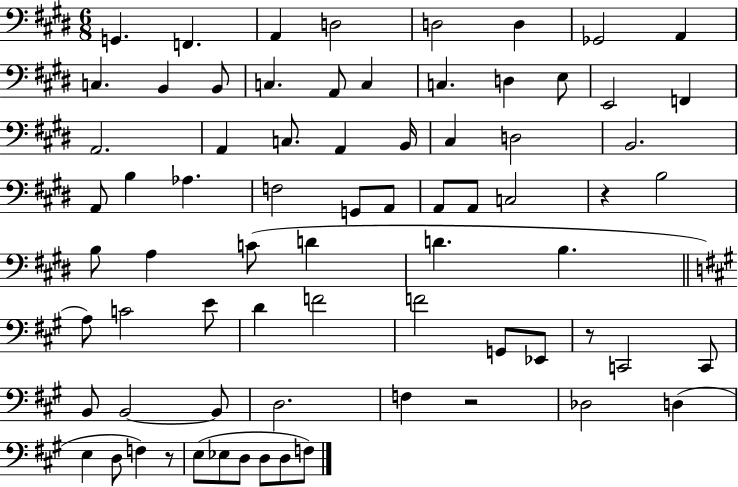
G2/q. F2/q. A2/q D3/h D3/h D3/q Gb2/h A2/q C3/q. B2/q B2/e C3/q. A2/e C3/q C3/q. D3/q E3/e E2/h F2/q A2/h. A2/q C3/e. A2/q B2/s C#3/q D3/h B2/h. A2/e B3/q Ab3/q. F3/h G2/e A2/e A2/e A2/e C3/h R/q B3/h B3/e A3/q C4/e D4/q D4/q. B3/q. A3/e C4/h E4/e D4/q F4/h F4/h G2/e Eb2/e R/e C2/h C2/e B2/e B2/h B2/e D3/h. F3/q R/h Db3/h D3/q E3/q D3/e F3/q R/e E3/e Eb3/e D3/e D3/e D3/e F3/e